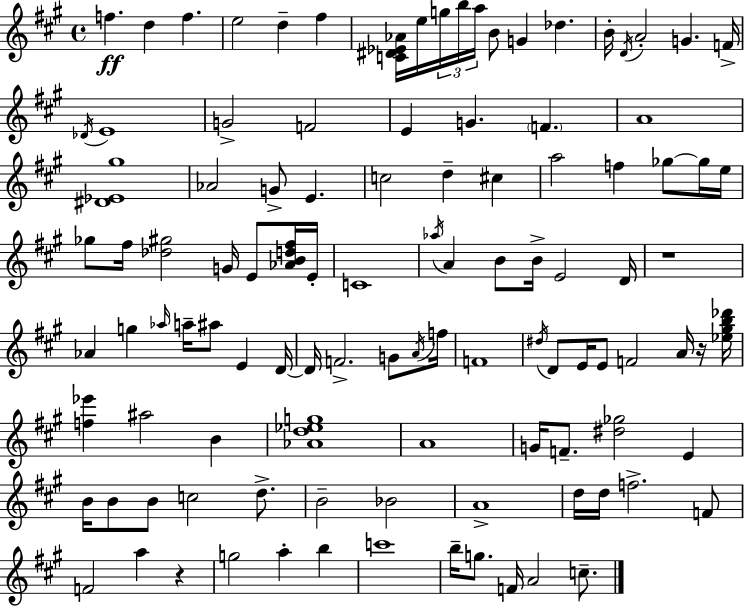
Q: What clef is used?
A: treble